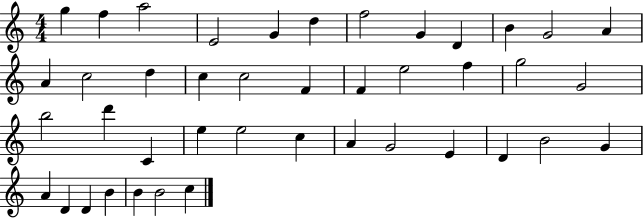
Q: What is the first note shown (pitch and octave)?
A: G5